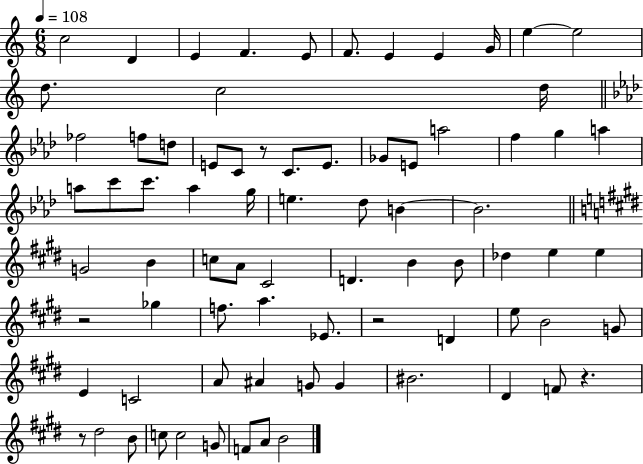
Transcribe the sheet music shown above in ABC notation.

X:1
T:
M:6/8
L:1/8
Q:1/4=108
K:C
c4 D2 | E2 F3 E | F3/2 E2 E2 G/2 | e2- e4 |
d3/2 c4 d/2 ||
K:Ab
_f4 =f =d | =E C z C3/2 =E3/2 | _G =E =a4 | f2 g2 =a2 |
=a c' c'3/2 =a2 g/2 | =e3 d =B2- | =B6 ||
K:E
=G4 B2 | =c A ^C4 | =D3 B2 B | _d2 e2 e2 |
z4 _g2 | =f3/2 a3 _E3/2 | z4 =D2 | e B4 =G |
E2 =C4 | A ^A2 =G =G2 | ^B6 | D2 =F z3 |
z d4 B | =c =c4 =G | =F A B4 |]